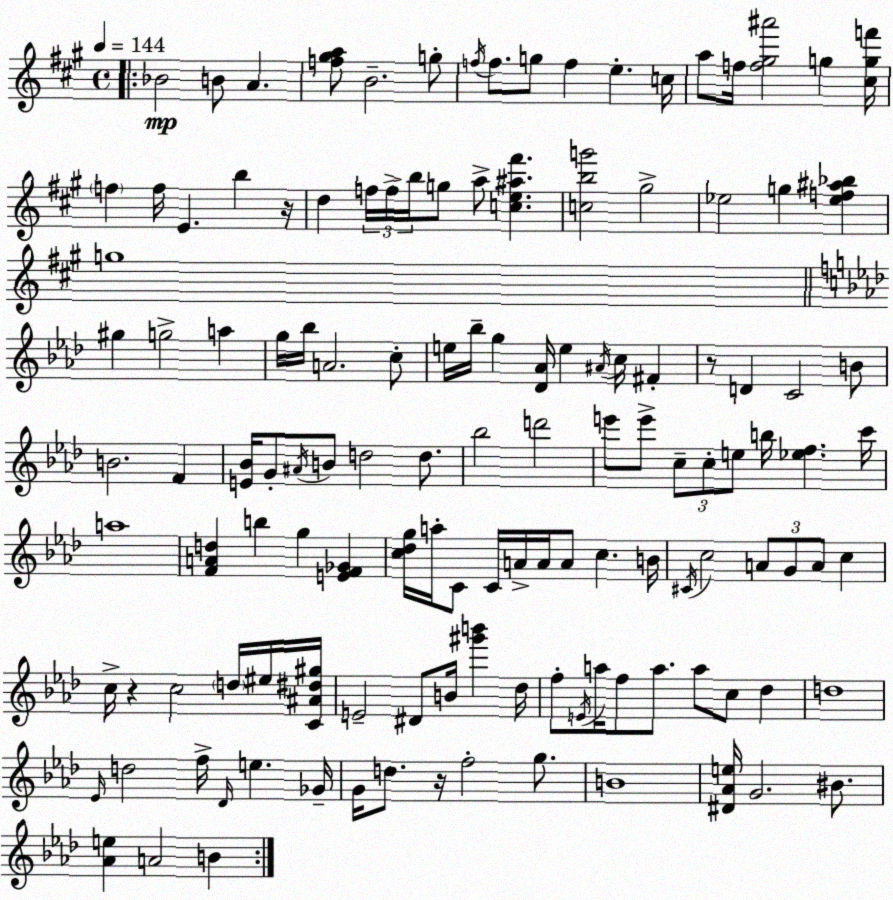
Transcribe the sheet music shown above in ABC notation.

X:1
T:
M:C
L:1/8
Q:1/4=144
K:A
|: !mp!_B4 =B A3 | [=fga] !tenuto!B6 .=g | {/=f/2} =f3/2 =g =f2 .e3 =c/2 | a =f/2 [=fg^a']4 =g2 [c=g=f']/2 |
=f2 =f/2 E3 b2 z/2 | d2 (3=f/2 !accent!=f/2 b/2 =g !accent!a [=ce^a^f']3 | [=cb=g']4 !accent!^g4 | _e4 =g2 [_e=f^a_b]2 |
=g8 ||
K:Ab
^g2 !accent!=g4 =a2 | g/2 b/2 =A6 .c | =e/2 !tenuto!b/2 g2 [DA]/2 =e2 {/^A/2} c/2 .^F2 | z =D2 C4 =B |
=B6 F2 | [=EB]/2 .G {/^A/2} =B =d4 =d3/2 | b4 =d'4 | =e' !accent!=e' (3!tenuto!c .c =e =b/2 [_ef]3 c'/2 |
=a8 | [F=A=d]2 =b2 g2 [=EF_G]2 | [cdg]/2 .=a/2 C C/2 !accent!=A/2 =A/2 =A c3 =B/2 | {/^C/2} =c4 (3=A G =A =c2 |
!accent!c/2 z2 c4 =d/2 ^e/2 [C^A^d^g]/2 | !tenuto!=E4 ^D =B/2 [^g'=b']2 _d/2 | .f {/=E/2} =a/2 f =a3/2 =a c d2 | =d8 |
{E/2} =d4 !accent!f/2 {_D/2} =e3 !tenuto!_G/2 | G/2 =d3/2 z/2 .f4 g3/2 | =B8 | [^DA=e]/2 G6 ^B3/2 |
[A=e]2 =A4 =B2 :|